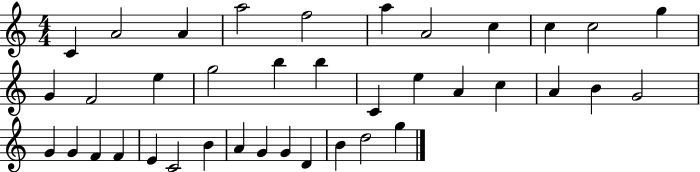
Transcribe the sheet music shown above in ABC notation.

X:1
T:
M:4/4
L:1/8
K:C
C2 A4 A2 | a4 f4 | a2 A4 c2 | c2 c4 g2 |
G2 F4 e2 | g4 b2 b2 | C2 e2 A2 c2 | A2 B2 G4 |
G2 G2 F2 F2 | E2 C4 B2 | A2 G2 G2 D2 | B2 d4 g2 |]